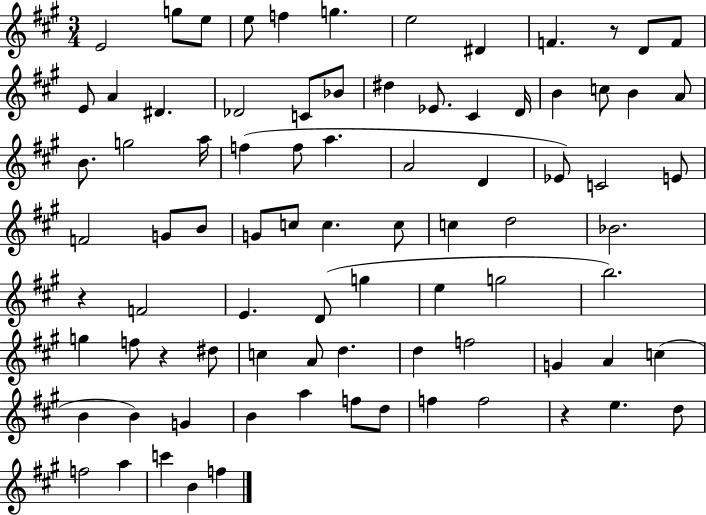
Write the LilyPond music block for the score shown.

{
  \clef treble
  \numericTimeSignature
  \time 3/4
  \key a \major
  e'2 g''8 e''8 | e''8 f''4 g''4. | e''2 dis'4 | f'4. r8 d'8 f'8 | \break e'8 a'4 dis'4. | des'2 c'8 bes'8 | dis''4 ees'8. cis'4 d'16 | b'4 c''8 b'4 a'8 | \break b'8. g''2 a''16 | f''4( f''8 a''4. | a'2 d'4 | ees'8) c'2 e'8 | \break f'2 g'8 b'8 | g'8 c''8 c''4. c''8 | c''4 d''2 | bes'2. | \break r4 f'2 | e'4. d'8( g''4 | e''4 g''2 | b''2.) | \break g''4 f''8 r4 dis''8 | c''4 a'8 d''4. | d''4 f''2 | g'4 a'4 c''4( | \break b'4 b'4) g'4 | b'4 a''4 f''8 d''8 | f''4 f''2 | r4 e''4. d''8 | \break f''2 a''4 | c'''4 b'4 f''4 | \bar "|."
}